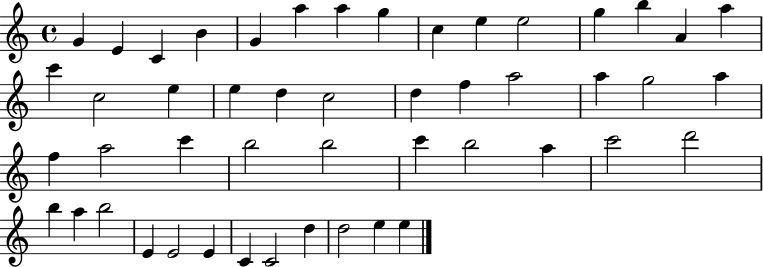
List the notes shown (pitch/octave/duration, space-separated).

G4/q E4/q C4/q B4/q G4/q A5/q A5/q G5/q C5/q E5/q E5/h G5/q B5/q A4/q A5/q C6/q C5/h E5/q E5/q D5/q C5/h D5/q F5/q A5/h A5/q G5/h A5/q F5/q A5/h C6/q B5/h B5/h C6/q B5/h A5/q C6/h D6/h B5/q A5/q B5/h E4/q E4/h E4/q C4/q C4/h D5/q D5/h E5/q E5/q